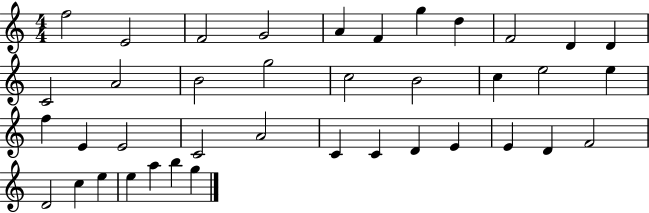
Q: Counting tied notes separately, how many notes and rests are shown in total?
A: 39